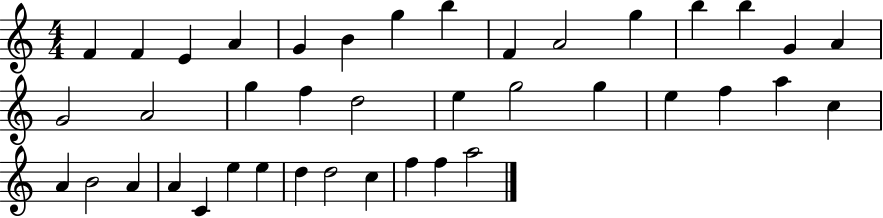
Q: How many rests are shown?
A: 0